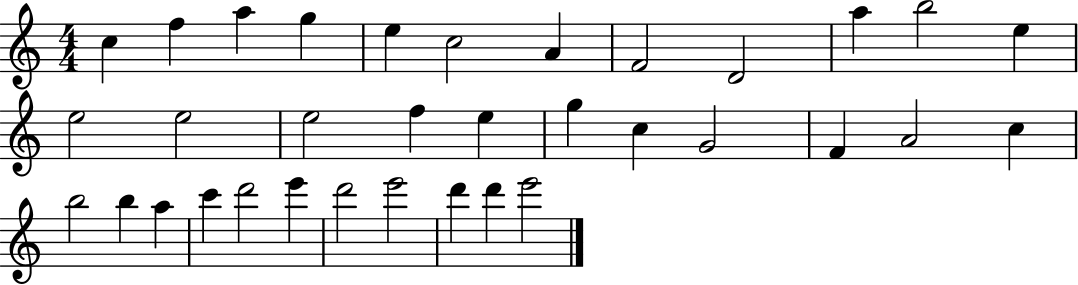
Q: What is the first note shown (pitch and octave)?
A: C5